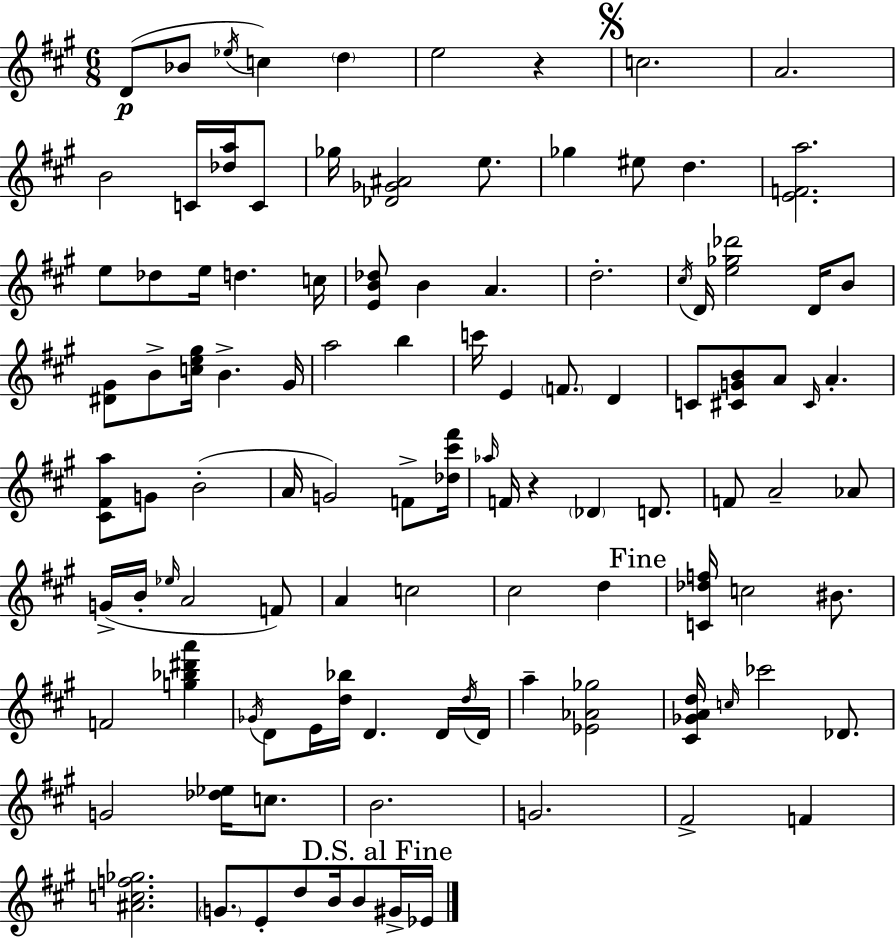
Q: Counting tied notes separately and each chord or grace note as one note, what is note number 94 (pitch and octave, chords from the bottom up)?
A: C5